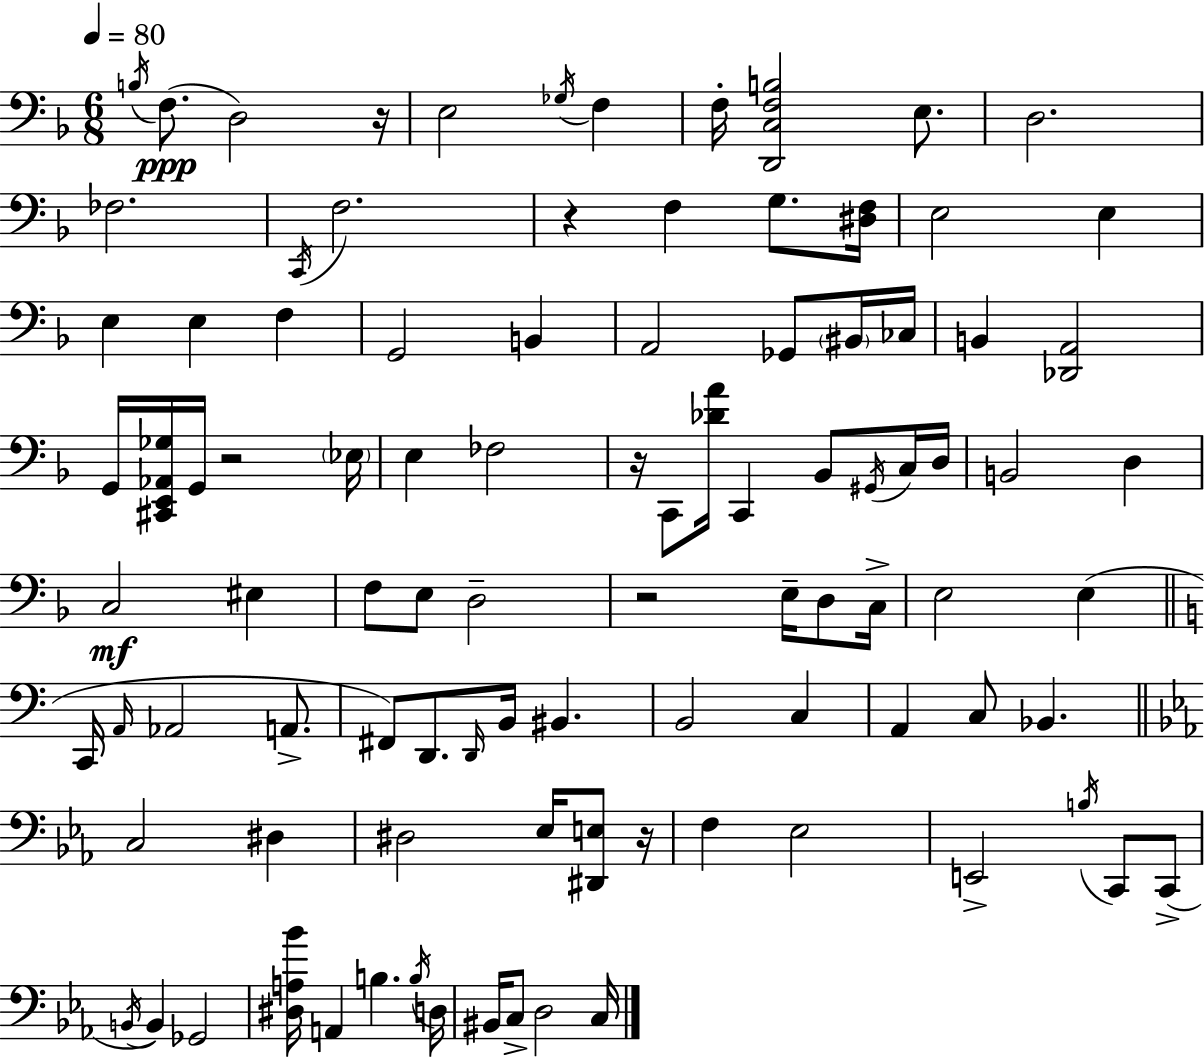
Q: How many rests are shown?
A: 6